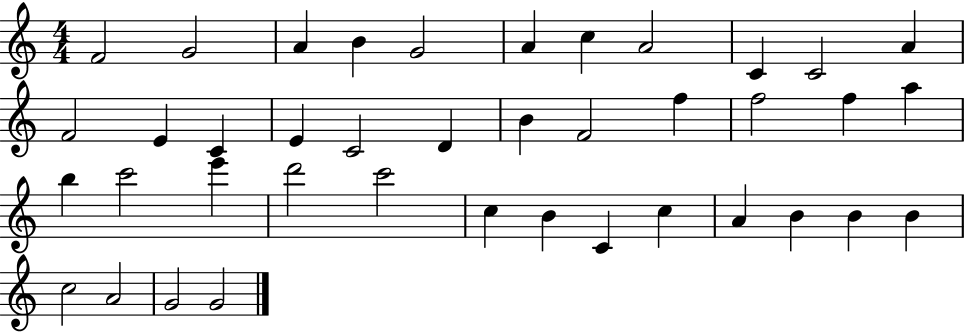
F4/h G4/h A4/q B4/q G4/h A4/q C5/q A4/h C4/q C4/h A4/q F4/h E4/q C4/q E4/q C4/h D4/q B4/q F4/h F5/q F5/h F5/q A5/q B5/q C6/h E6/q D6/h C6/h C5/q B4/q C4/q C5/q A4/q B4/q B4/q B4/q C5/h A4/h G4/h G4/h